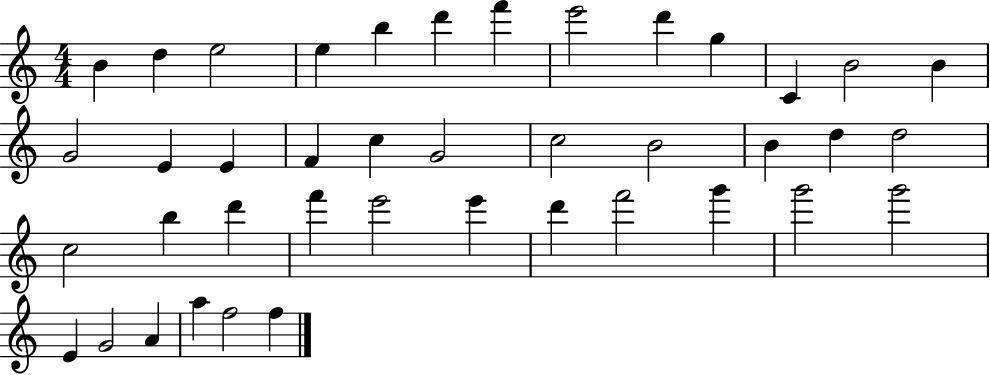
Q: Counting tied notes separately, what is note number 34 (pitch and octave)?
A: G6